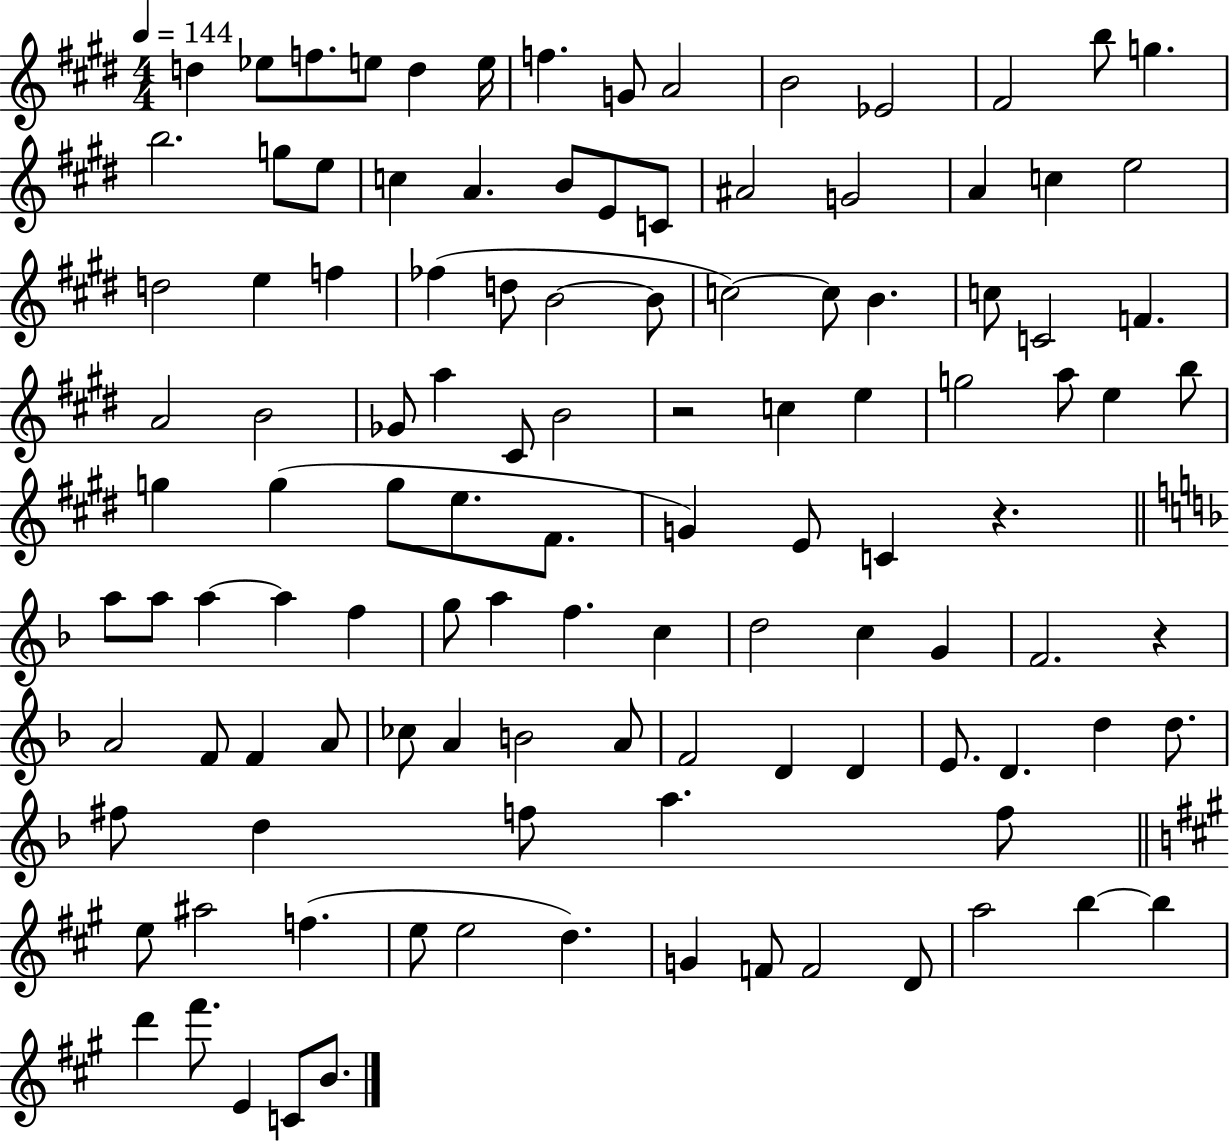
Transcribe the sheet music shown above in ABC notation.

X:1
T:
M:4/4
L:1/8
Q:1/4=144
K:E
=d2 _e =f3/2 =e =d2 =e/2 | =f3 =G A4 | B4 _E4 | F4 b =g3 |
b6 =g e | =c2 A3 B E =C | ^A4 =G4 | A2 =c2 e4 |
=d4 e2 =f2 | (_f2 =d B4- B | =c4-) =c B3 | =c =C4 =F3 |
A4 B4 | _G a2 C B4 | z4 =c2 e2 | =g4 a e2 b |
=g2 (=g2 =g e3/2 F3/2 | =G2) E =C2 z3 ||
K:Dm
a a a2- a2 f2 | g a2 f3 c2 | d4 c2 G2 | F6 z2 |
A4 F F2 A | _c A2 =B4 A | F4 D2 D2 | E3/2 D3 d2 d3/2 |
^f d2 =f a3 =f ||
K:A
e ^a4 (=f3 | e e4 d3) | =G2 =F =F4 D | a4 b2- b2 |
d'2 f'3/2 E2 =C B3/2 |]